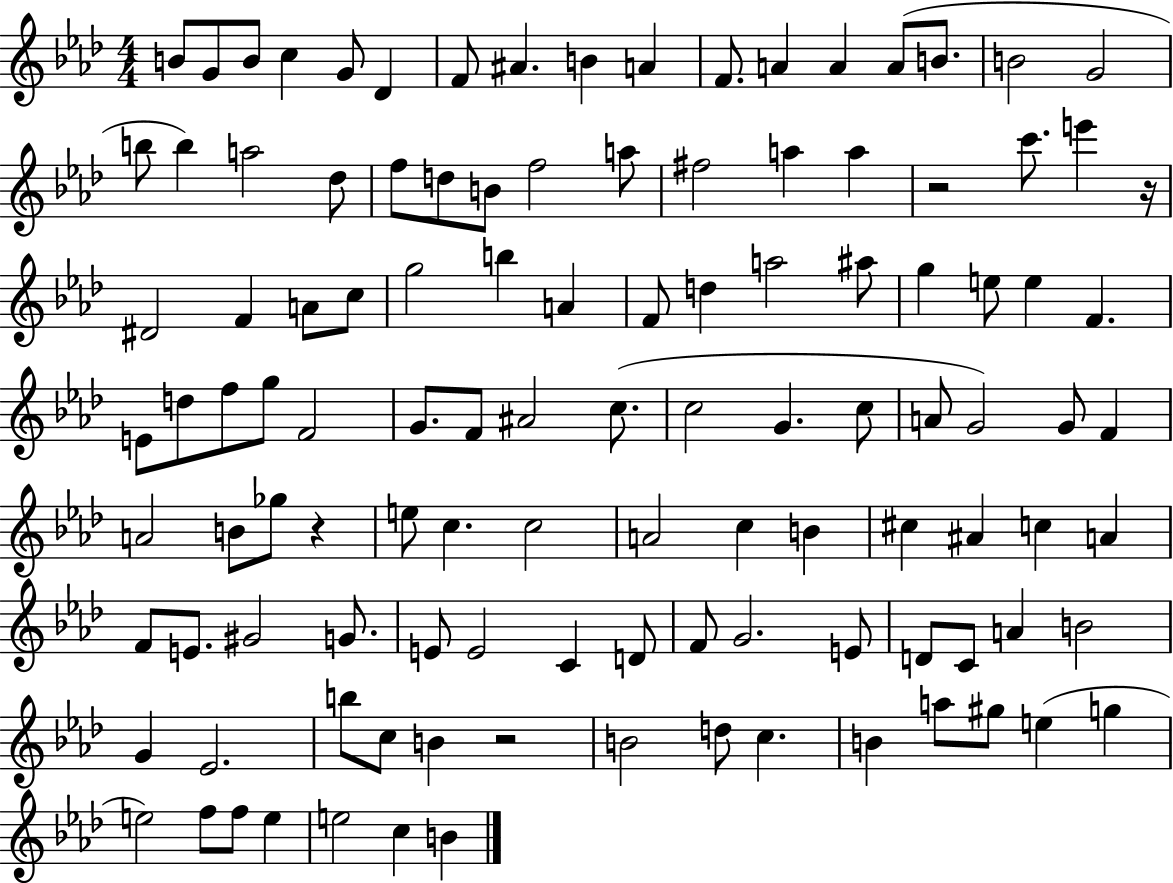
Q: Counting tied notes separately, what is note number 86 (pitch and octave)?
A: E4